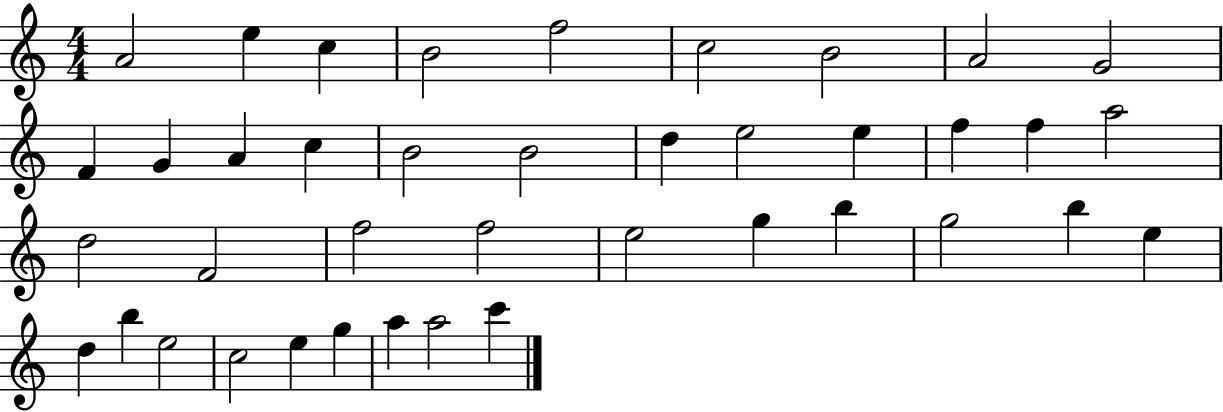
{
  \clef treble
  \numericTimeSignature
  \time 4/4
  \key c \major
  a'2 e''4 c''4 | b'2 f''2 | c''2 b'2 | a'2 g'2 | \break f'4 g'4 a'4 c''4 | b'2 b'2 | d''4 e''2 e''4 | f''4 f''4 a''2 | \break d''2 f'2 | f''2 f''2 | e''2 g''4 b''4 | g''2 b''4 e''4 | \break d''4 b''4 e''2 | c''2 e''4 g''4 | a''4 a''2 c'''4 | \bar "|."
}